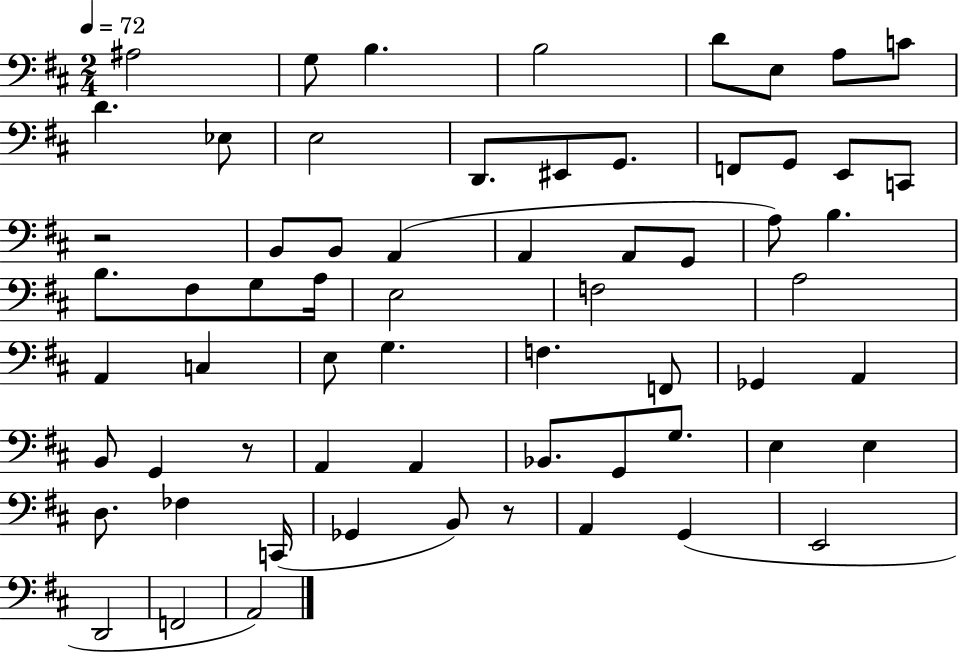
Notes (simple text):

A#3/h G3/e B3/q. B3/h D4/e E3/e A3/e C4/e D4/q. Eb3/e E3/h D2/e. E#2/e G2/e. F2/e G2/e E2/e C2/e R/h B2/e B2/e A2/q A2/q A2/e G2/e A3/e B3/q. B3/e. F#3/e G3/e A3/s E3/h F3/h A3/h A2/q C3/q E3/e G3/q. F3/q. F2/e Gb2/q A2/q B2/e G2/q R/e A2/q A2/q Bb2/e. G2/e G3/e. E3/q E3/q D3/e. Fb3/q C2/s Gb2/q B2/e R/e A2/q G2/q E2/h D2/h F2/h A2/h